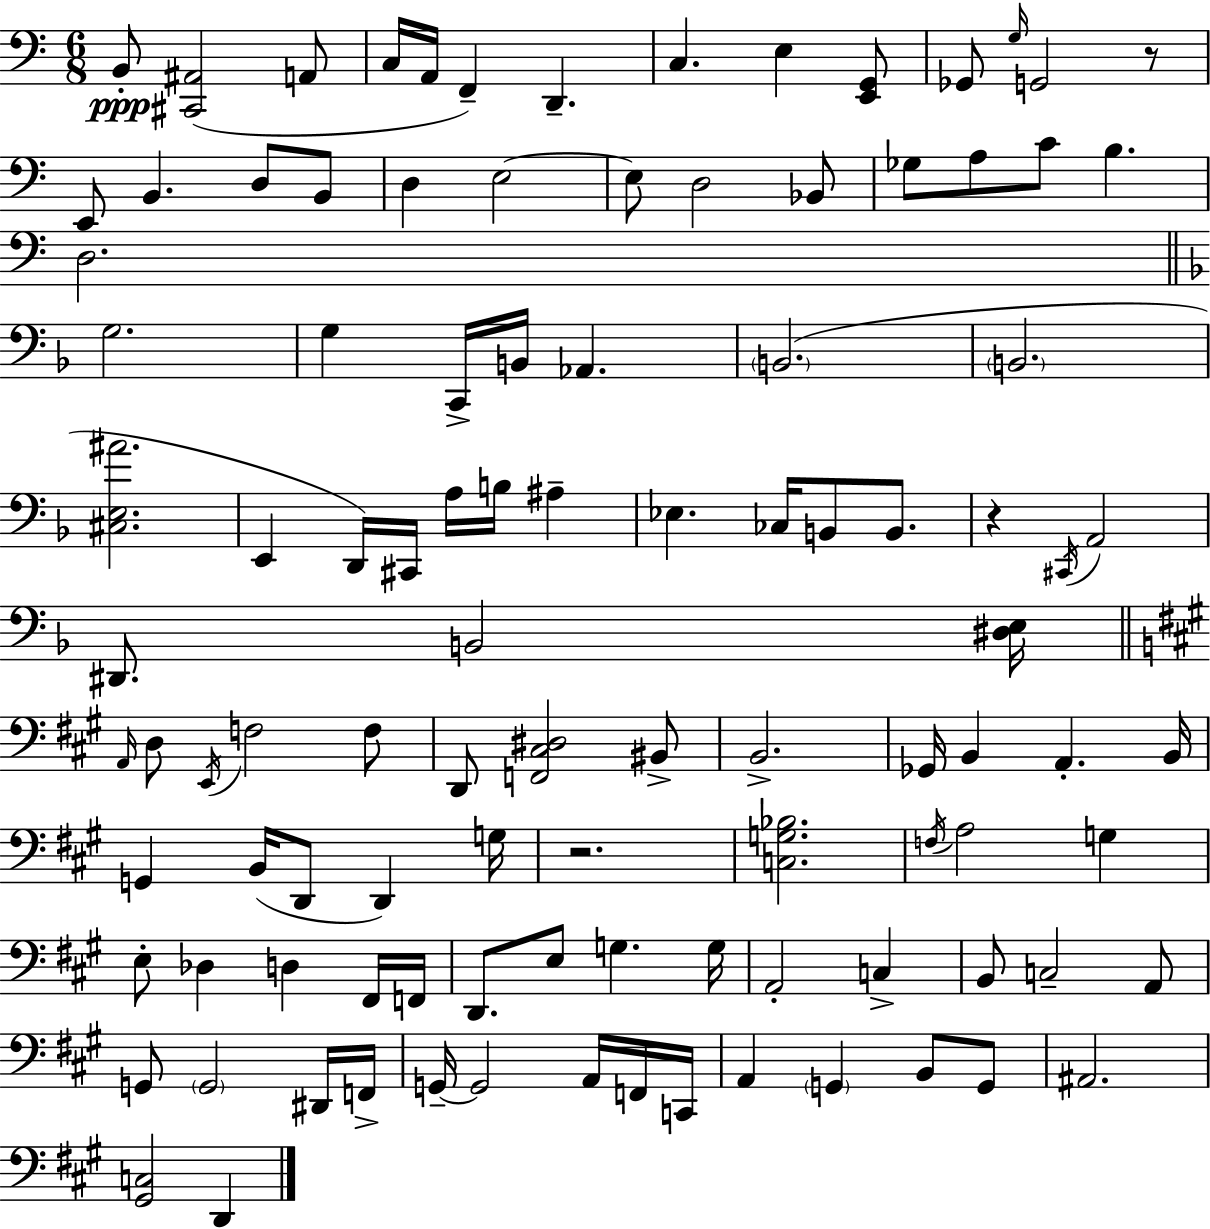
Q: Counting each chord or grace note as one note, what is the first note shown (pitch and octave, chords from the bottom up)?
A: B2